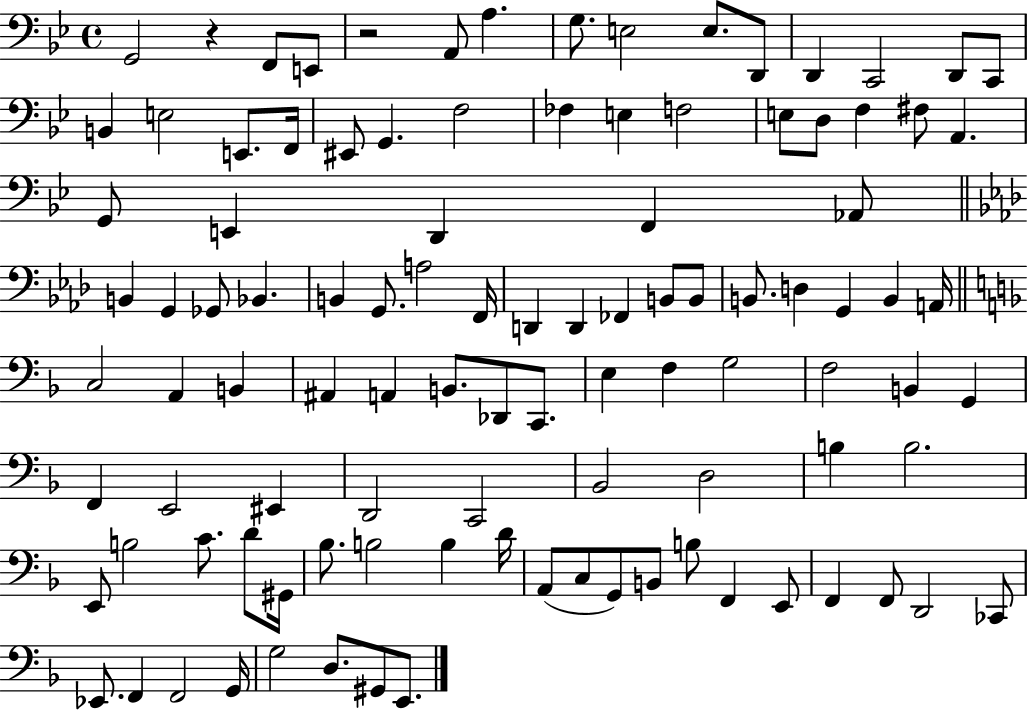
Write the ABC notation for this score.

X:1
T:
M:C
L:1/8
K:Bb clef=bass
G,,4 z2 F,, =E,, | z4 A,, A,3 | G,3/2 =E,4 =E,3/2 D,, | D,,2 C,,4 D,, C,, |
=B,,2 =E,4 =E,,3/2 F,,/2 | ^E,, G,,3 F,4 | _F,2 =E,2 =F,4 | =E, D, F,2 ^F, A,,3 |
G,, =E,,2 D,,2 F,,2 _A,, ||
K:Ab clef=bass
=B,,2 G,,2 _G,, _B,,3 | =B,,2 G,,3/2 =A,4 F,,/2 | =D,,2 =D,,2 _F,,2 =B,, =B,, | =B,,3/2 =D,2 G,,2 =B,,2 =A,,/2 ||
K:F clef=bass
C,4 A,,2 =B,,2 | ^A,,2 =A,,2 =B,,3/2 _D,, C,,3/2 | E,2 F,2 G,4 | F,4 =B,,2 G,,2 |
F,,2 E,,4 ^E,,2 | D,,4 C,,4 | B,,4 D,4 | =B,2 =B,6 |
E,, =B,4 C3/2 D ^G,,/2 | B,3/2 =B,4 =B,2 D/2 | (A,, C, G,,) =B,, =B, F,,2 E,, | F,,2 F,, D,,4 _C,, |
_E,,3/2 F,,2 F,,4 G,,/2 | G,4 D,3/2 ^G,, E,,3/2 |]